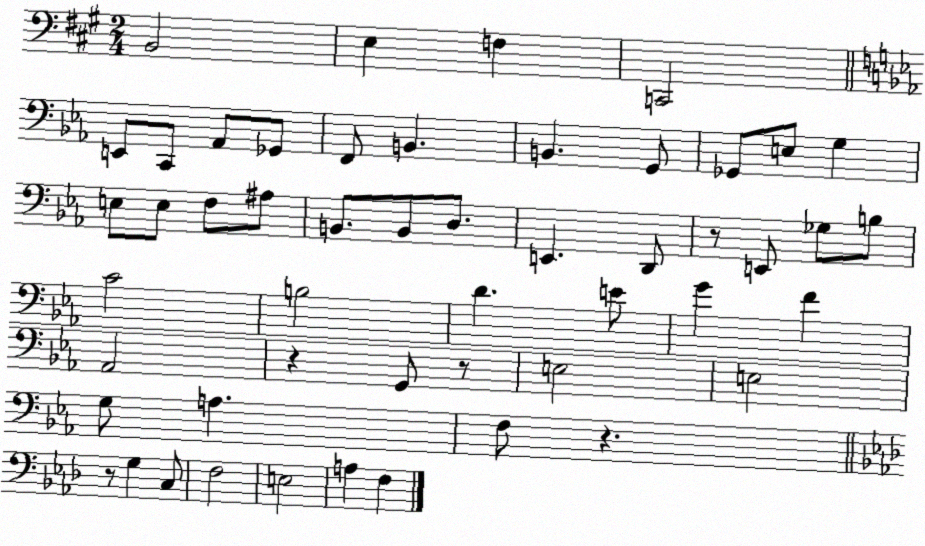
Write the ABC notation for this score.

X:1
T:
M:2/4
L:1/8
K:A clef=bass
B,,4 | E,2 =F,2 | =C,,4 ||
K:Eb clef=bass
=E,, C,, A,, _G,, | F,, =B,,3 | =B,,3 G,, | _G,, =E, =G,2 |
=E, =E, F, ^A, | =B,,3/2 =B,, D,3/2 | =E,,3 D,, | z =E,, _G, =B, |
C4 | =B,4 | D3 =E | G2 F2 |
A,,4 | z2 G,, z | =E,4 | =E,4 |
G, =A,3 | F, z3 ||
K:Ab clef=bass
z G,2 C, | F,4 | =E,4 | =A,2 F,2 |]